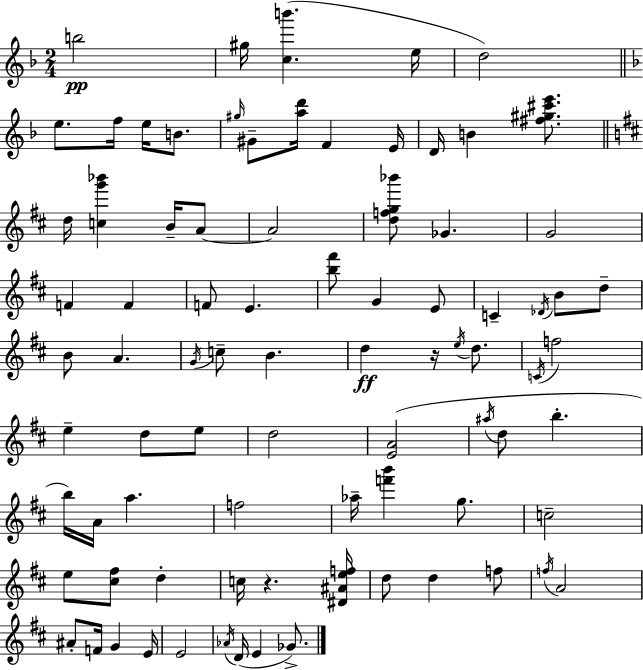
X:1
T:
M:2/4
L:1/8
K:Dm
!pp!=b4 | ^g/2 ([c=b']3 e/2 | d4) ||
K:F
e3/2 f/2 e/2 =B3/2 | {^g/2} !tenuto!^G [ad']/2 F2 E/2 | D/2 =B2 [^f^g^c'e']3/2 ||
K:D
d/2 [=cg'_b']2 !tenuto!=B/2 A- | A4 | [d=fg_b'] _G3 | G4 |
=F2 =F2 | =F E3 | [bf'] G2 E | !tenuto!=C2 {/_D/2} B !tenuto!=d |
B A3 | {/G/2} !tenuto!=c B3 | !ff!d2 z/2 {/e/2} d3/2 | {/=C/2} =f4 |
!tenuto!e2 d e | d4 | ([EA]4 | {/^a/2} d .b3 |
b/2) A/2 a3 | =f4 | !tenuto!_a/2 [=f'b']2 g3/2 | !tenuto!=c4 |
e [cf] .d2 | =c/2 z3 [^D^Ae=f]/2 | d d2 =f | {/=f/2} A4 |
.^A =F/2 G2 E/2 | E4 | {/_A/2} (D/2 E2 !accent!_G3/2) |]